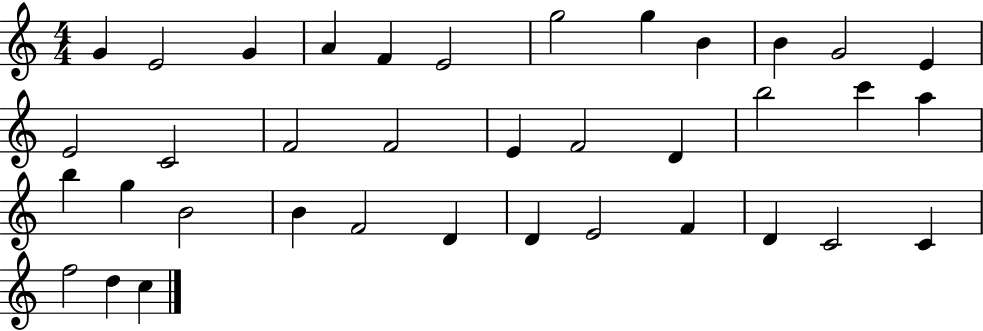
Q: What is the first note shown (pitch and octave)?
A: G4